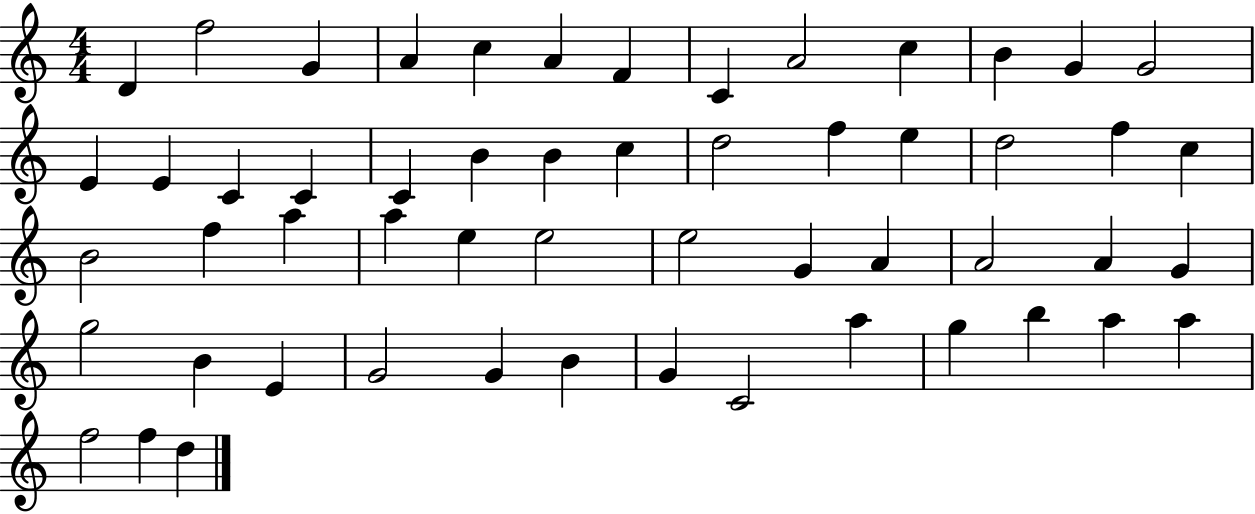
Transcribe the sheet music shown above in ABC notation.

X:1
T:
M:4/4
L:1/8
K:C
D2 f4 G2 | A2 c2 A2 F2 | C2 A4 c2 | B2 G2 G4 |
E2 E2 C2 C2 | C2 B2 B2 c2 | d4 f2 e2 | d4 f2 c2 |
B4 f2 a2 | a2 e2 e4 | e4 G2 A2 | A4 A2 G2 |
g4 B2 E2 | G4 G2 B2 | G2 C4 a2 | g2 b2 a2 a2 |
f4 f2 d2 |]